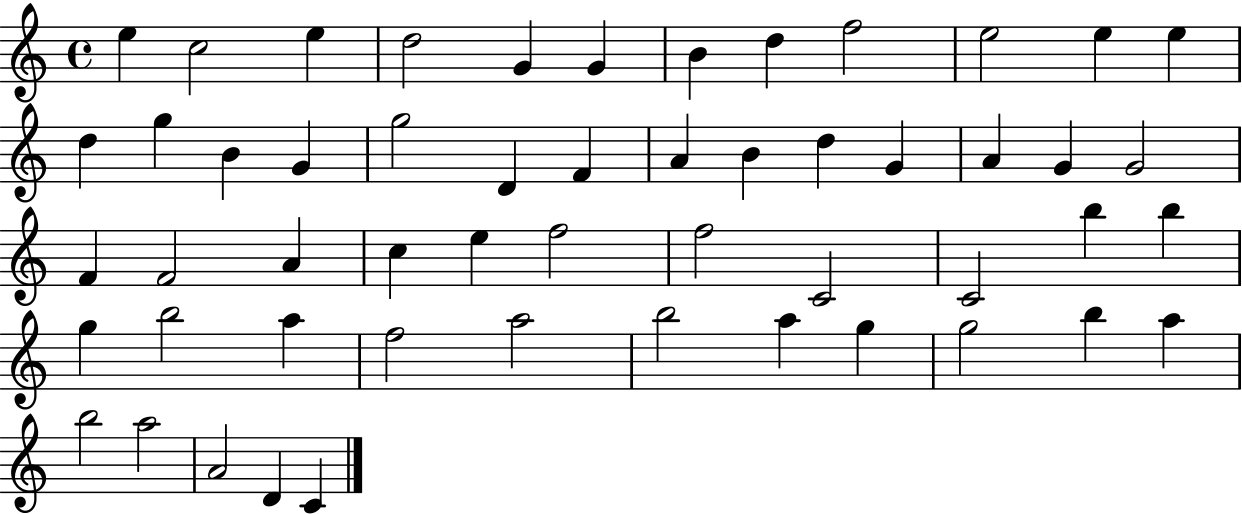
{
  \clef treble
  \time 4/4
  \defaultTimeSignature
  \key c \major
  e''4 c''2 e''4 | d''2 g'4 g'4 | b'4 d''4 f''2 | e''2 e''4 e''4 | \break d''4 g''4 b'4 g'4 | g''2 d'4 f'4 | a'4 b'4 d''4 g'4 | a'4 g'4 g'2 | \break f'4 f'2 a'4 | c''4 e''4 f''2 | f''2 c'2 | c'2 b''4 b''4 | \break g''4 b''2 a''4 | f''2 a''2 | b''2 a''4 g''4 | g''2 b''4 a''4 | \break b''2 a''2 | a'2 d'4 c'4 | \bar "|."
}